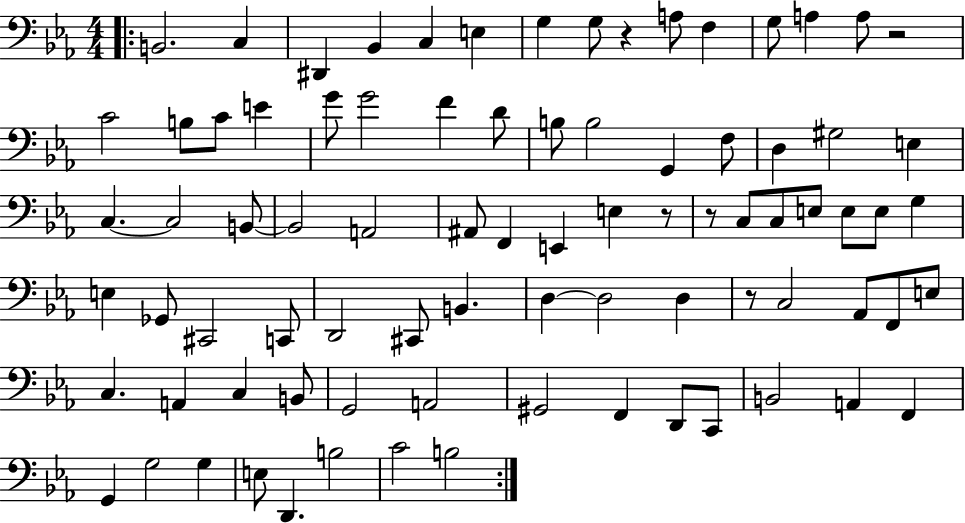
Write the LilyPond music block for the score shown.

{
  \clef bass
  \numericTimeSignature
  \time 4/4
  \key ees \major
  \repeat volta 2 { \bar ".|:" b,2. c4 | dis,4 bes,4 c4 e4 | g4 g8 r4 a8 f4 | g8 a4 a8 r2 | \break c'2 b8 c'8 e'4 | g'8 g'2 f'4 d'8 | b8 b2 g,4 f8 | d4 gis2 e4 | \break c4.~ c2 b,8~ | b,2 a,2 | ais,8 f,4 e,4 e4 r8 | r8 c8 c8 e8 e8 e8 g4 | \break e4 ges,8 cis,2 c,8 | d,2 cis,8 b,4. | d4~ d2 d4 | r8 c2 aes,8 f,8 e8 | \break c4. a,4 c4 b,8 | g,2 a,2 | gis,2 f,4 d,8 c,8 | b,2 a,4 f,4 | \break g,4 g2 g4 | e8 d,4. b2 | c'2 b2 | }
}